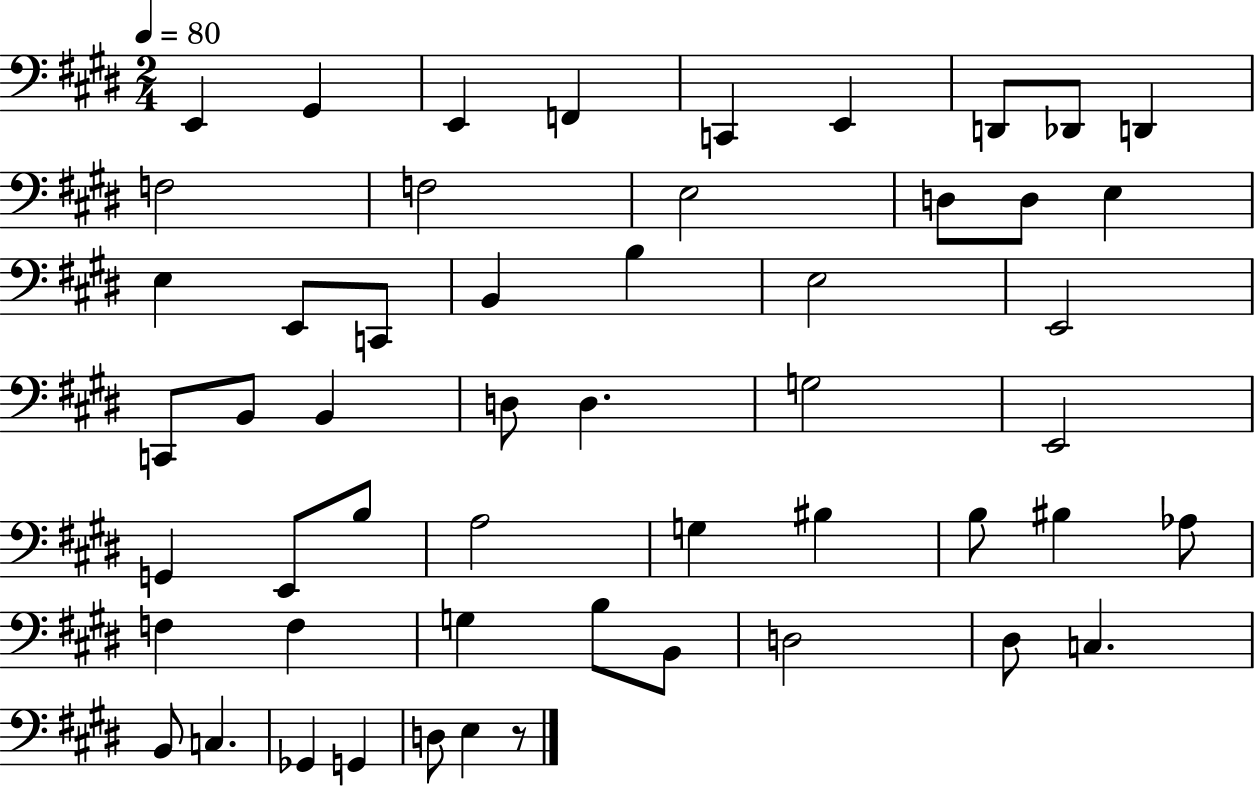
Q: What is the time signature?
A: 2/4